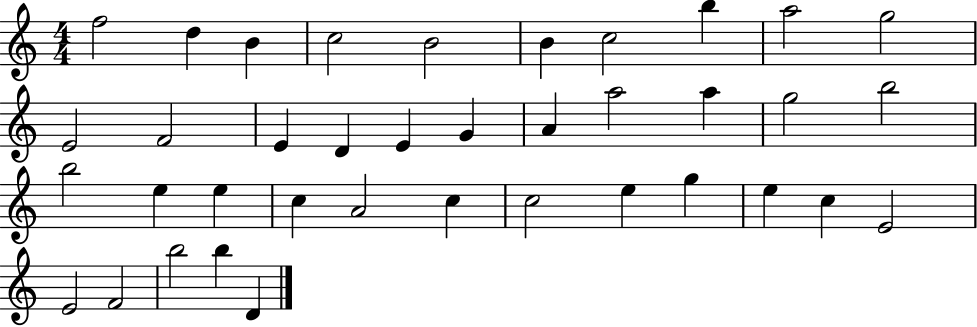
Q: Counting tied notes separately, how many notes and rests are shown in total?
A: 38